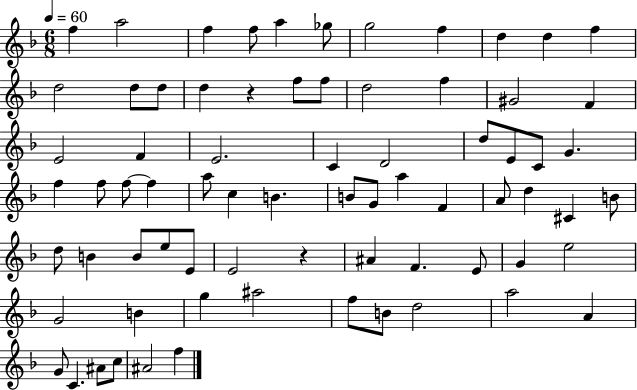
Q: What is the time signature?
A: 6/8